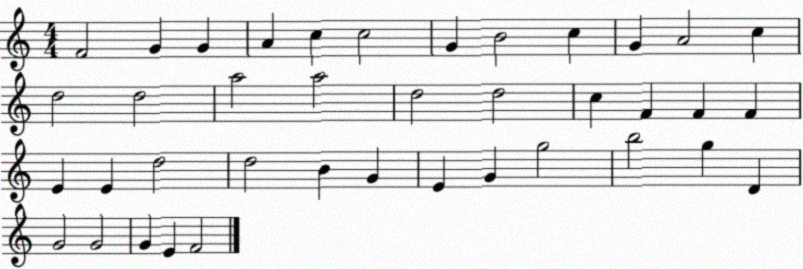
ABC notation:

X:1
T:
M:4/4
L:1/8
K:C
F4 G2 G2 | A2 c2 c4 | G2 B4 c2 | G2 A4 c2 |
d4 d4 | a4 a4 | d4 d4 | c2 F2 F2 F2 |
E2 E2 d4 | d4 B2 G2 | E2 G2 g4 | b4 g2 D2 |
G4 G4 | G2 E2 F4 |]